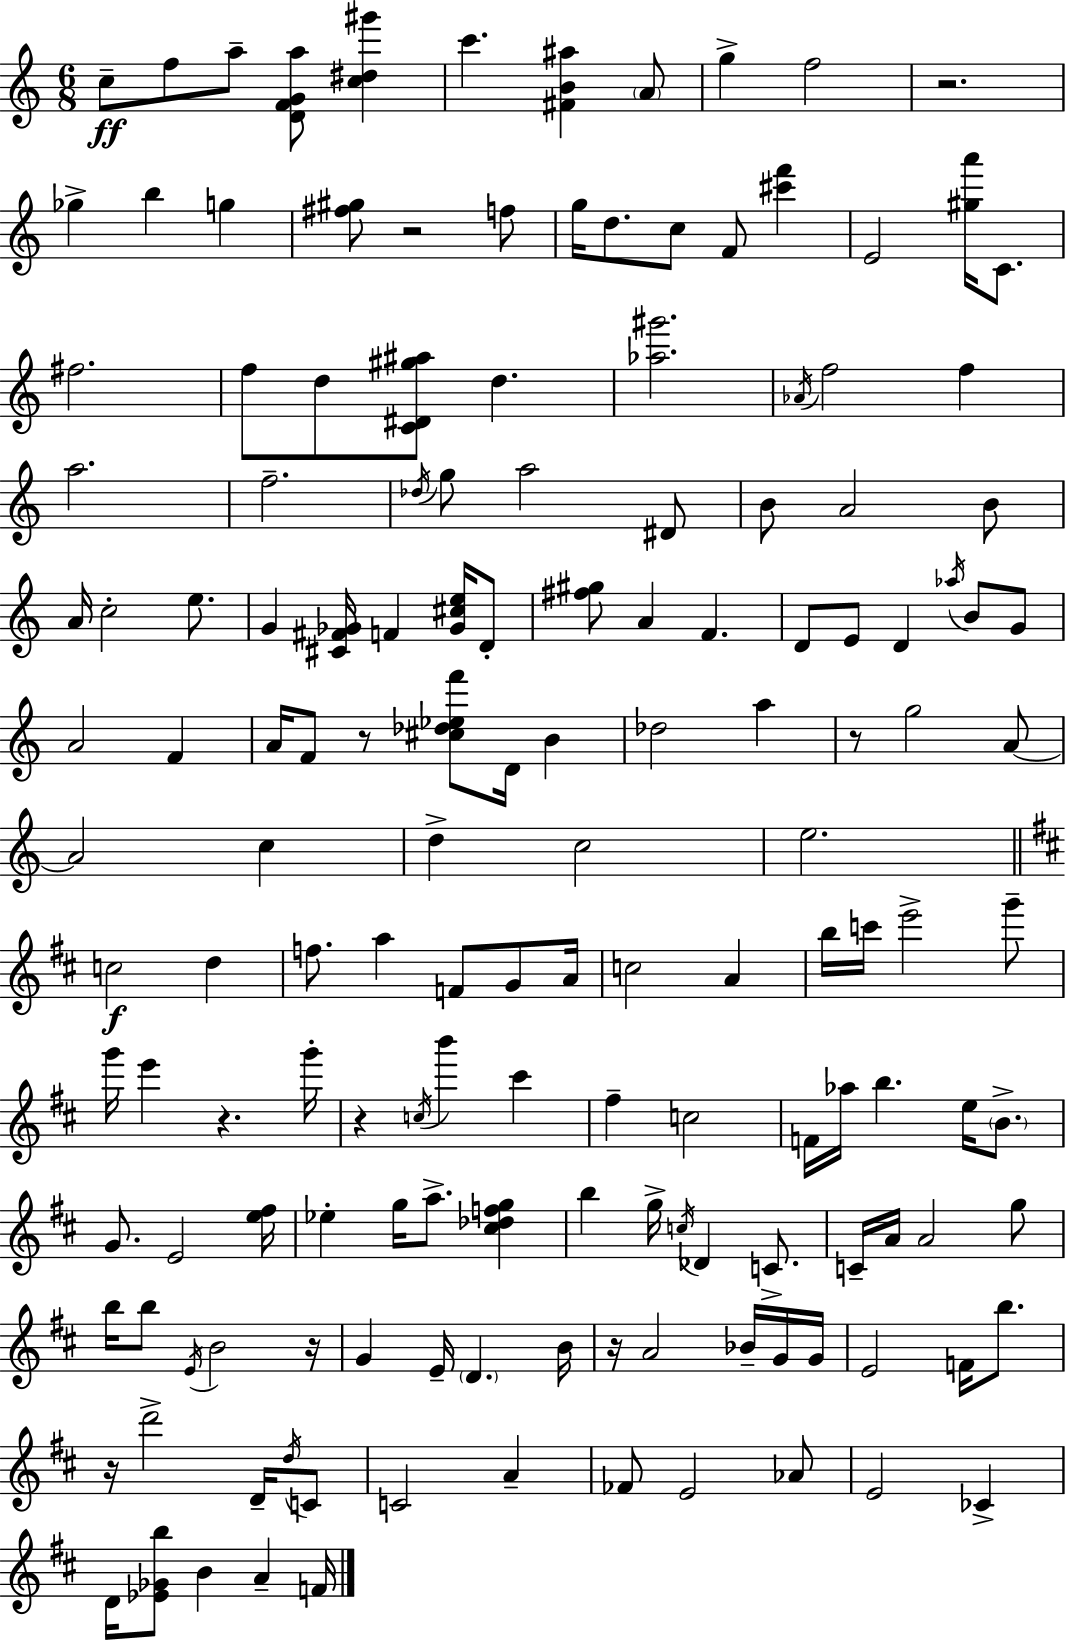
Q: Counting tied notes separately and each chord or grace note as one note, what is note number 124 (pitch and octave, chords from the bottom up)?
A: B4